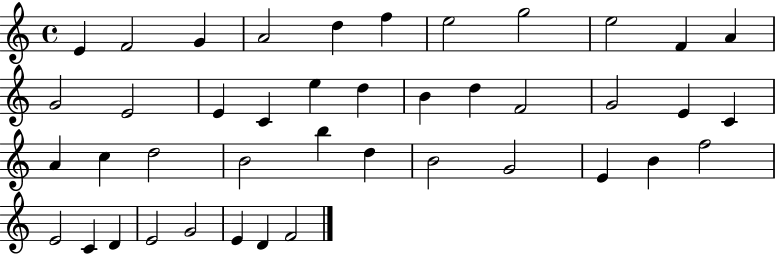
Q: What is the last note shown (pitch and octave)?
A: F4